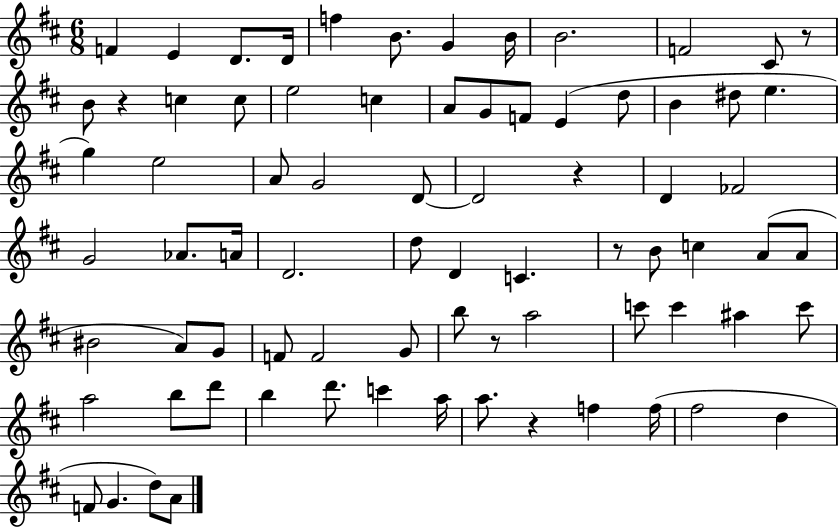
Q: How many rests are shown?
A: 6